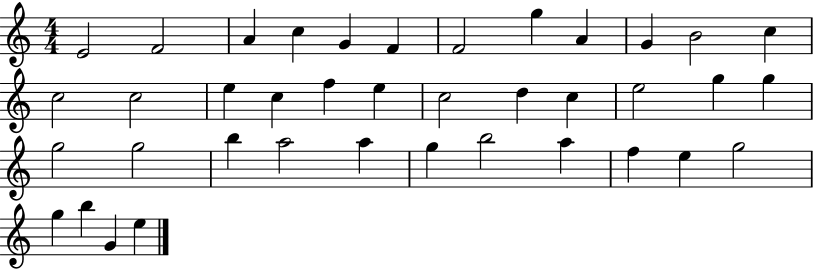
X:1
T:
M:4/4
L:1/8
K:C
E4 F4 | A2 c2 G2 F2 | F4 g2 A2 | G2 B4 c2 |
c4 c4 | e2 c2 f2 e2 | c4 d2 c2 | e4 g2 g2 |
g4 g4 | b2 a4 a2 | g2 b4 a2 | f2 e2 g4 |
g2 b2 G2 e2 |]